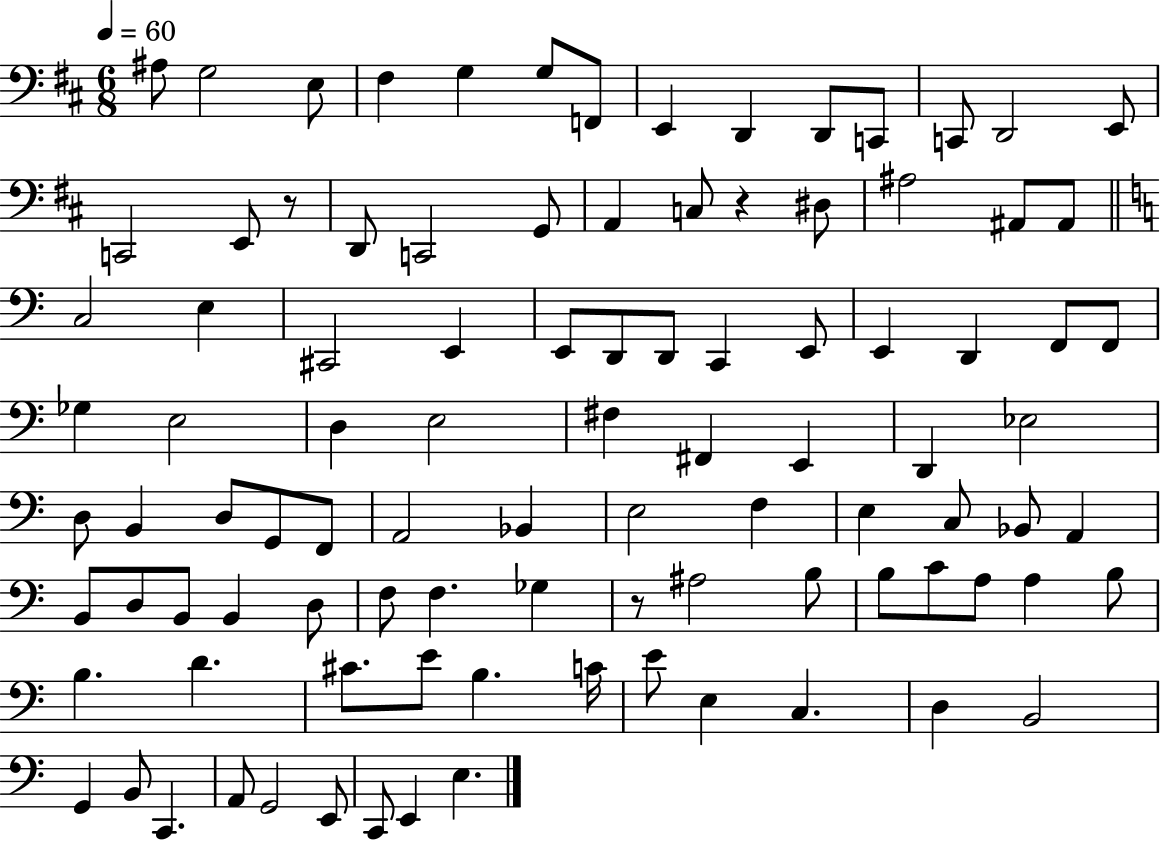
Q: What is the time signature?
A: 6/8